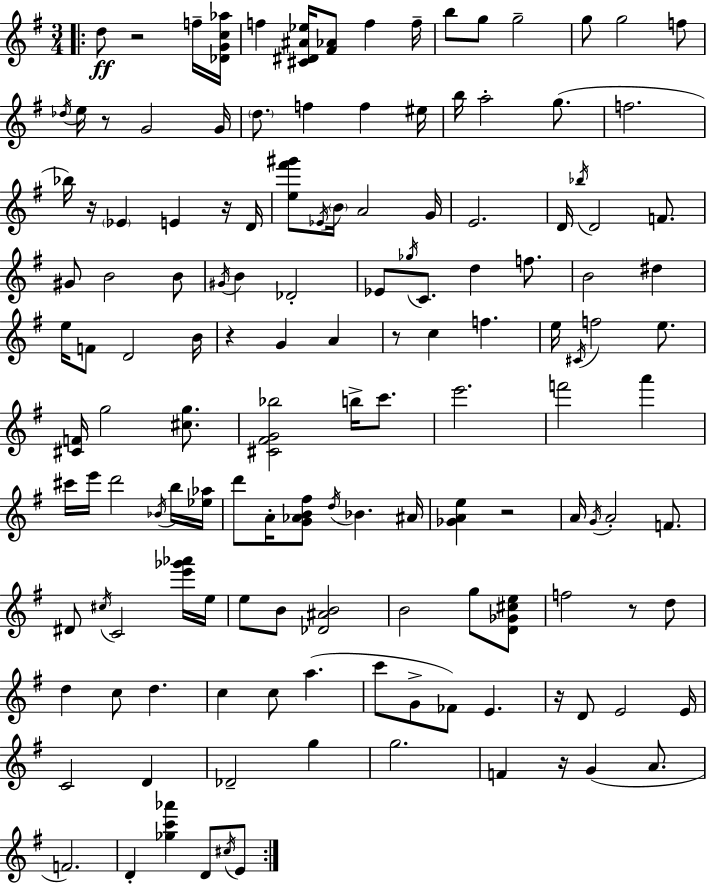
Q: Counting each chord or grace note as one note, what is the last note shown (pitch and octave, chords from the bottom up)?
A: E4